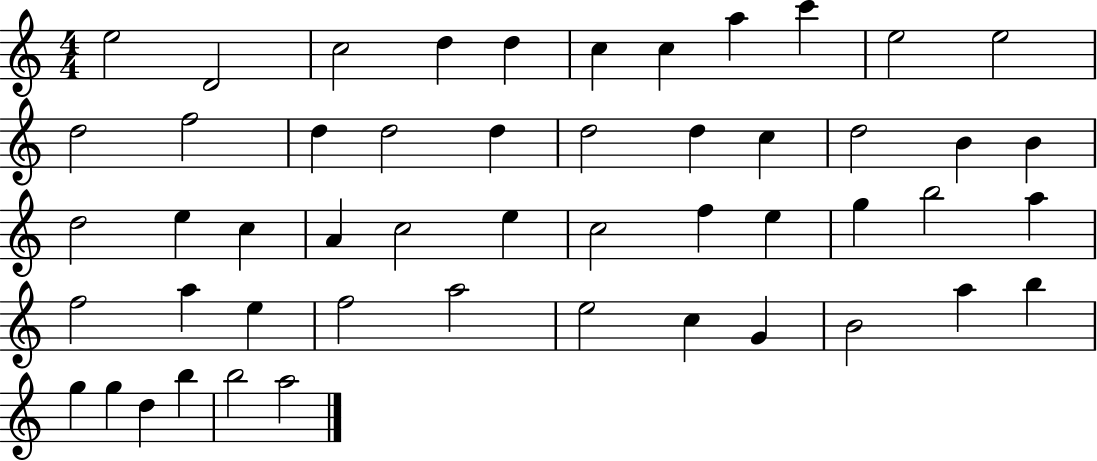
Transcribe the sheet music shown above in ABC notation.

X:1
T:
M:4/4
L:1/8
K:C
e4 D4 | c4 d2 d2 | c2 c2 a2 c'2 | e4 e4 |
d4 f4 | d2 d4 d2 | d4 d2 c2 | d4 B2 B2 |
d4 e2 c2 | A2 c4 e2 | c4 f2 e2 | g2 b4 a2 |
f4 a2 e2 | f4 a4 | e4 c2 G2 | B4 a2 b2 |
g2 g2 d2 b2 | b4 a4 |]